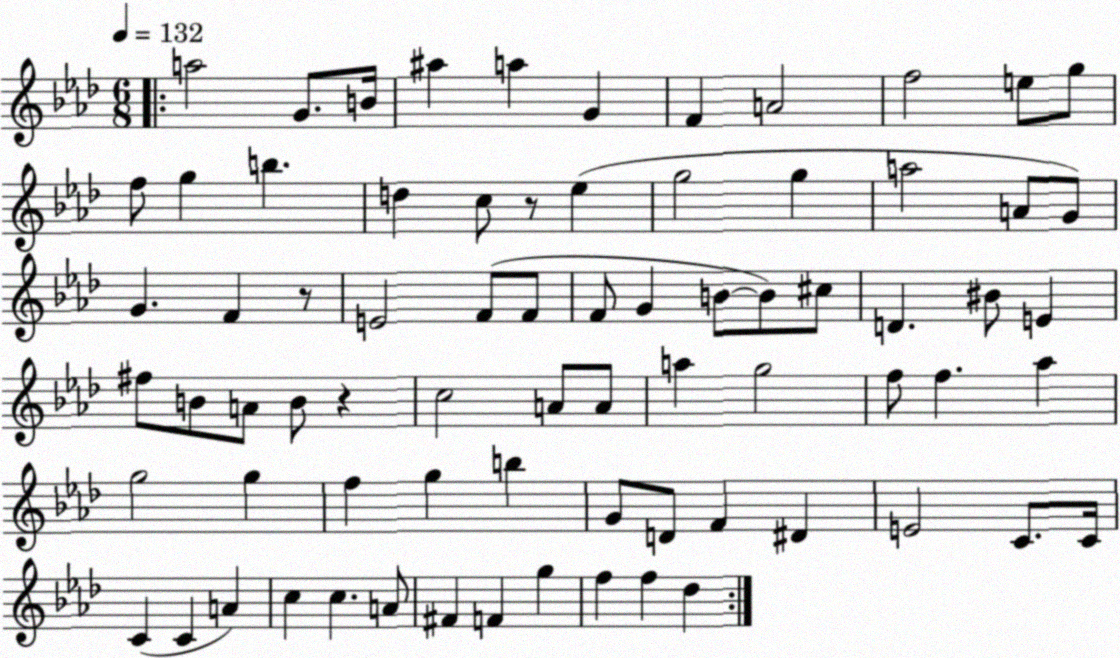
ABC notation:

X:1
T:
M:6/8
L:1/8
Q:1/4=132
K:Ab
|: =a4 G3/2 =B/2 | ^a2 =a2 G2 | F2 =A4 | f4 =e g |
f g2 =b3 | =d2 c z (e2 | g4 g2 | =a4 =A G) |
G3 F2 z | =E4 (F F | F G2 =B- =B) ^c | =D3 ^B =E2 |
^f =B =A =B z2 | c4 =A =A | =a2 g4 | f f3 a2 |
g4 g2 | f2 g2 =b2 | G =D F2 ^D2 | =E4 C3/2 C/2 |
(C2 C2 =A2) | c2 c3 =A | ^F2 =F2 g2 | f2 f2 d2 :|